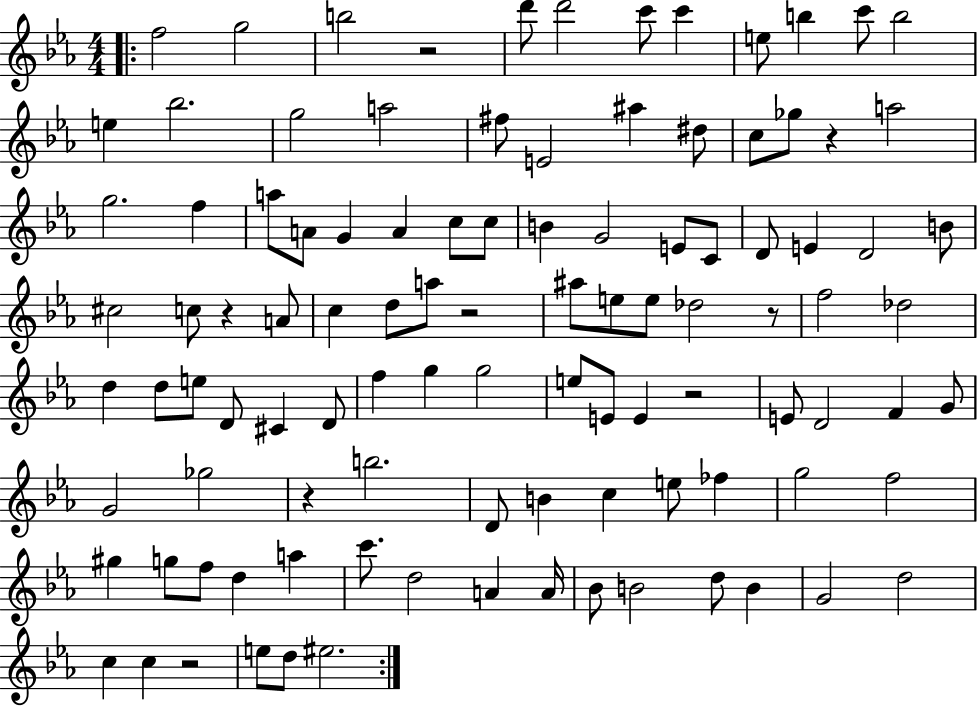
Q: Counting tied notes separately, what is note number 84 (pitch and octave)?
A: A4